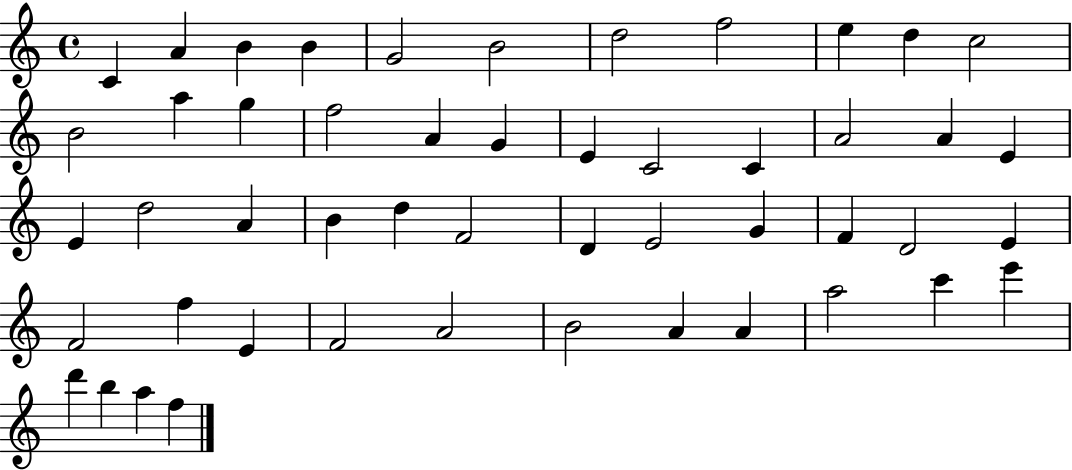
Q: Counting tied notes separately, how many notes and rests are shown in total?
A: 50